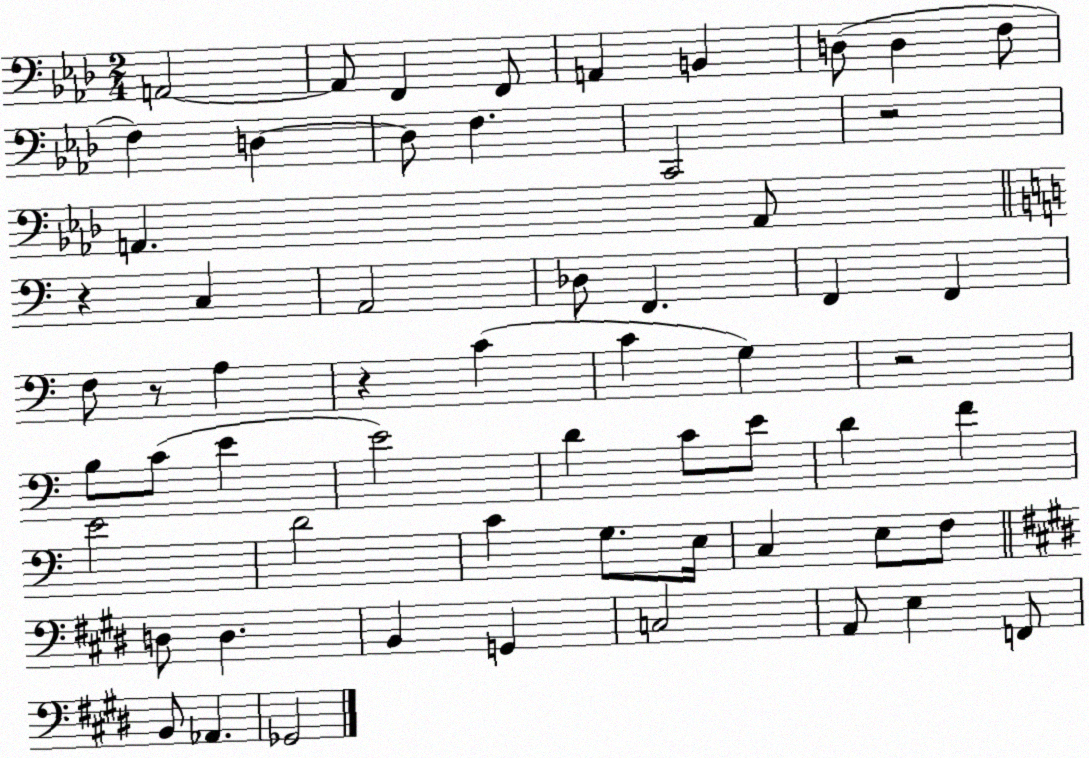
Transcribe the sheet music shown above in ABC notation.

X:1
T:
M:2/4
L:1/8
K:Ab clef=bass
=A,,4- | =A,, F,,2 F,, | =A,,2 =B,,2 | (=D, =D,2 F, |
F,2) =D,2- | =D, F,3 | C,,4 | z4 |
=A,,3 =A,, ||
K:C clef=bass
z2 C,2 | A,,4 | _D, F,,3 | F,,2 F,,2 |
F, z A,2 | z2 (C2 | C2 G,2) | z4 |
B, (C E2 | E4) | D2 C E | D2 F2 |
E4 | D4 | C2 G,3/2 E,/2 | C,2 E, F, ||
K:E clef=bass
=D, =D,3 | B,,2 =G,,2 | =C,4 | A,, E,2 =F,, |
B,, _A,,3 | _G,,4 |]